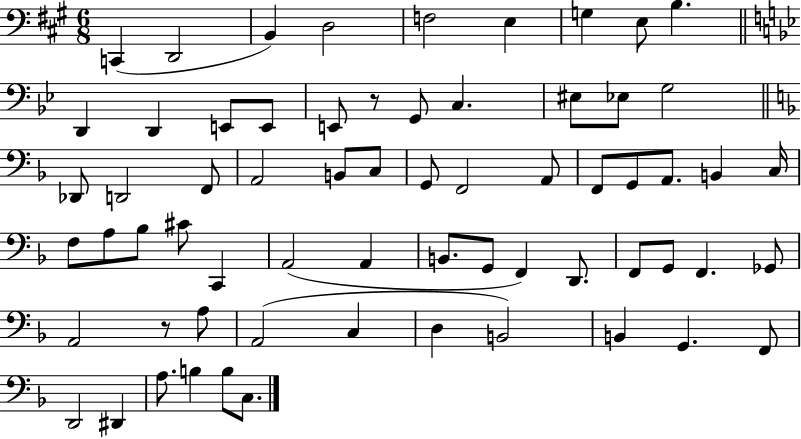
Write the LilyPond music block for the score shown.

{
  \clef bass
  \numericTimeSignature
  \time 6/8
  \key a \major
  c,4( d,2 | b,4) d2 | f2 e4 | g4 e8 b4. | \break \bar "||" \break \key bes \major d,4 d,4 e,8 e,8 | e,8 r8 g,8 c4. | eis8 ees8 g2 | \bar "||" \break \key f \major des,8 d,2 f,8 | a,2 b,8 c8 | g,8 f,2 a,8 | f,8 g,8 a,8. b,4 c16 | \break f8 a8 bes8 cis'8 c,4 | a,2( a,4 | b,8. g,8 f,4) d,8. | f,8 g,8 f,4. ges,8 | \break a,2 r8 a8 | a,2( c4 | d4 b,2) | b,4 g,4. f,8 | \break d,2 dis,4 | a8. b4 b8 c8. | \bar "|."
}